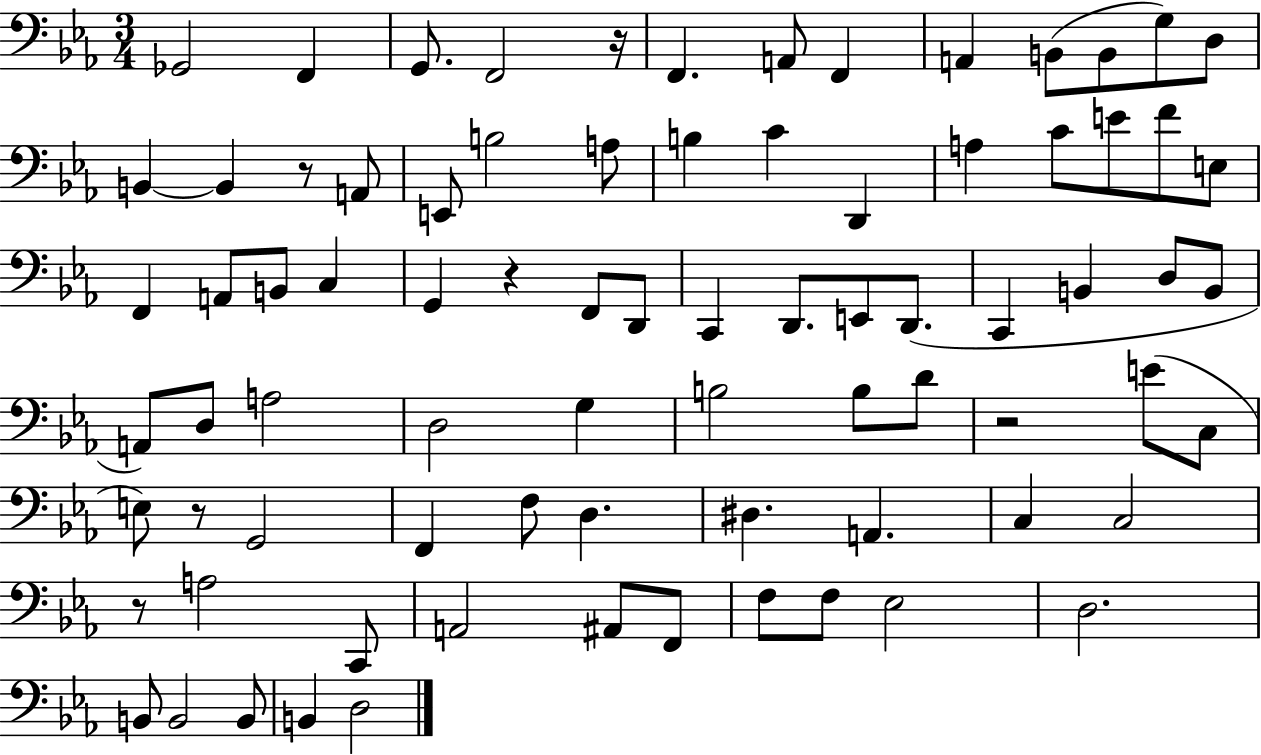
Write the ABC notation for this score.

X:1
T:
M:3/4
L:1/8
K:Eb clef=bass
_G,,4 F,,2 | G,,3/2 F,,4 z/2 | F,,3 =A,, F,,2 | =A,,2 (=B,, =B,, G,) D, |
=B,,2- =B,,2 z =A,, | =E,, =B,4 =A, | =B,2 C2 D,,2 | =A,2 C =E F =E, |
F,,2 =A,, =B,, C,2 | G,,2 z2 F,, D,, | C,,2 D,,3/2 =E,, (D,,3/2 | C,,2 =B,,2 D, =B,, |
=A,,) D, =A,4 | D,4 G,2 | =B,4 =B, D | z4 (=E C, |
=E,) z G,,4 | F,,2 F, D,3 | ^D,3 =A,,3 | C,2 C,4 |
z =A,4 C,, | =A,,4 ^A,, F,, | F, F, E,4 | D,6 |
=B,, =B,,4 =B,, | =B,,2 D,4 |]